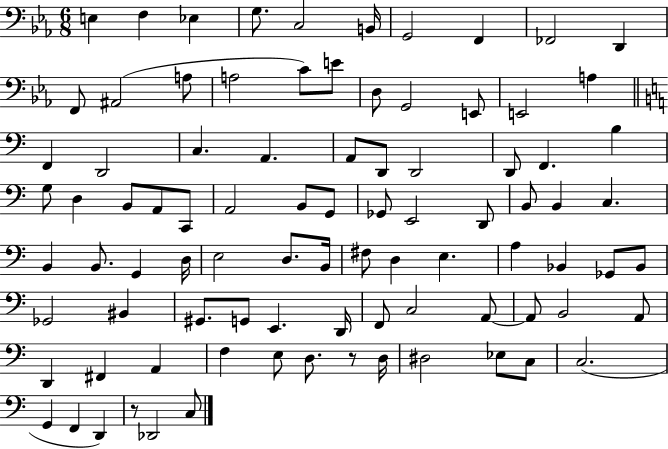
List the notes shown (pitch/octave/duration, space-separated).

E3/q F3/q Eb3/q G3/e. C3/h B2/s G2/h F2/q Fb2/h D2/q F2/e A#2/h A3/e A3/h C4/e E4/e D3/e G2/h E2/e E2/h A3/q F2/q D2/h C3/q. A2/q. A2/e D2/e D2/h D2/e F2/q. B3/q G3/e D3/q B2/e A2/e C2/e A2/h B2/e G2/e Gb2/e E2/h D2/e B2/e B2/q C3/q. B2/q B2/e. G2/q D3/s E3/h D3/e. B2/s F#3/e D3/q E3/q. A3/q Bb2/q Gb2/e Bb2/e Gb2/h B#2/q G#2/e. G2/e E2/q. D2/s F2/e C3/h A2/e A2/e B2/h A2/e D2/q F#2/q A2/q F3/q E3/e D3/e. R/e D3/s D#3/h Eb3/e C3/e C3/h. G2/q F2/q D2/q R/e Db2/h C3/e